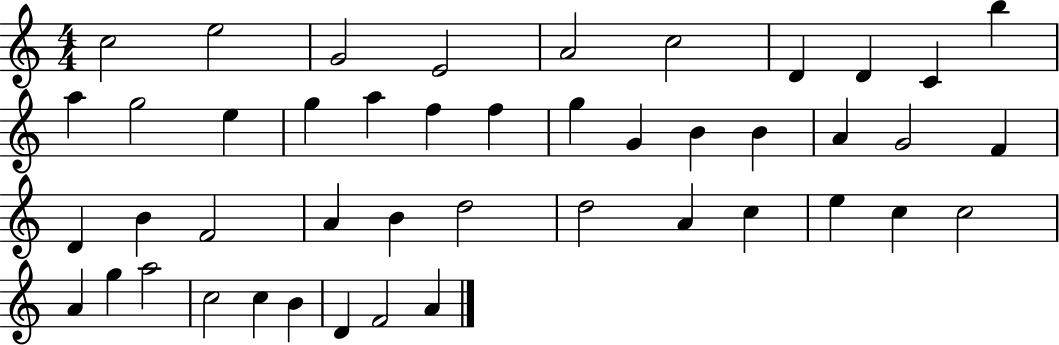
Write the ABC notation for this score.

X:1
T:
M:4/4
L:1/8
K:C
c4 e4 | G4 E4 | A4 c4 | D2 D2 C2 b2 |
a2 g4 e2 | g2 a2 f2 f2 | g2 G2 B2 B2 | A2 G4 F2 |
D2 B2 F4 | A2 B2 d4 | d4 A2 c2 | e2 c2 c4 |
A2 g2 a4 | c4 c2 B2 | D2 F4 A2 |]